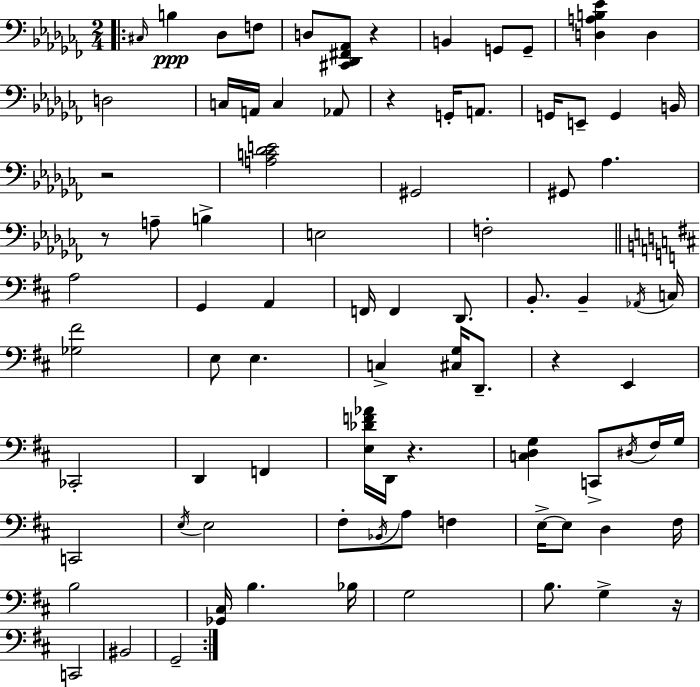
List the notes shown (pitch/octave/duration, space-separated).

{C#3/s} B3/q Db3/e F3/e D3/e [C#2,Db2,F#2,Ab2]/e R/q B2/q G2/e G2/e [D3,A3,B3,Eb4]/q D3/q D3/h C3/s A2/s C3/q Ab2/e R/q G2/s A2/e. G2/s E2/e G2/q B2/s R/h [A3,C4,Db4,E4]/h G#2/h G#2/e Ab3/q. R/e A3/e B3/q E3/h F3/h A3/h G2/q A2/q F2/s F2/q D2/e. B2/e. B2/q {Ab2/s} C3/s [Gb3,F#4]/h E3/e E3/q. C3/q [C#3,G3]/s D2/e. R/q E2/q Cb2/h D2/q F2/q [E3,Db4,F4,Ab4]/s D2/s R/q. [C3,D3,G3]/q C2/e {D#3/s} F#3/s G3/s C2/h {E3/s} E3/h F#3/e {Bb2/s} A3/e F3/q E3/s E3/e D3/q F#3/s B3/h [Gb2,C#3]/s B3/q. Bb3/s G3/h B3/e. G3/q R/s C2/h B#2/h G2/h